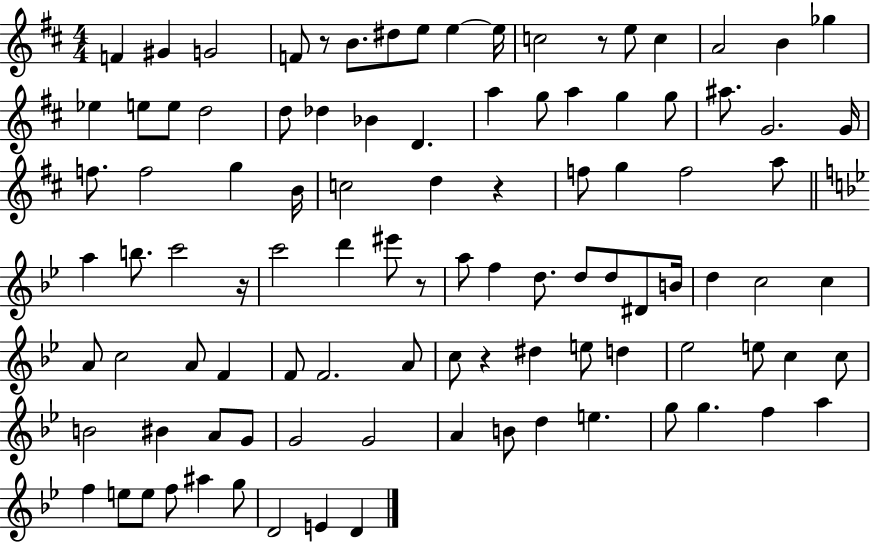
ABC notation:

X:1
T:
M:4/4
L:1/8
K:D
=F2 ^G2 =G4 | =F z B3/2 ^d e e2- e/2 | =c4 z e =c2 | A4 B2 _g2 |
_e2 =e =e d4 | d _d2 _B2 =D3 | a2 g a2 g2 g | ^a3/2 G6 G/2 |
=f3/2 =f4 g2 B/2 | =c4 d2 z2 | =f g2 =f4 a ||
K:Gm
a2 =b3/2 c'4 z/2 | c'4 d'2 ^e' z | a f2 d3/2 d d ^D =B/2 | d2 c4 c2 |
A c4 A F2 | F F6 A | c z2 ^d2 =e =d2 | e4 =e c2 c |
=B4 ^B2 A G | G4 G4 | A2 =B d2 =e3 | g g3 f2 a2 |
f2 =e =e f ^a2 g | D4 =E2 D2 |]